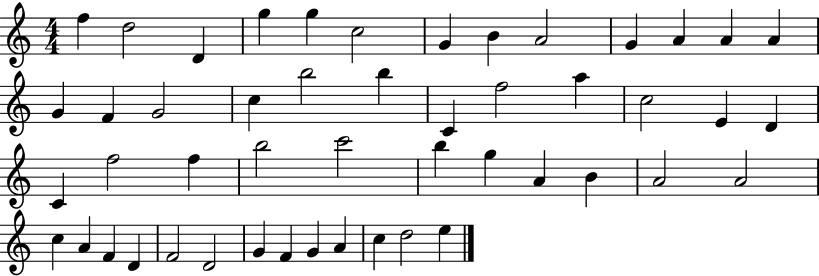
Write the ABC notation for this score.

X:1
T:
M:4/4
L:1/8
K:C
f2 d4 D2 | g2 g2 c4 | G2 B2 A4 | G2 A2 A2 A2 |
G2 F2 G4 | c2 b4 b2 | C2 f4 a2 | c4 E2 D2 |
C2 f4 f2 | b4 c'4 | b2 g2 A2 B2 | A4 A4 |
c2 A2 F2 D2 | F4 D4 | G2 F2 G2 A2 | c2 d4 e2 |]